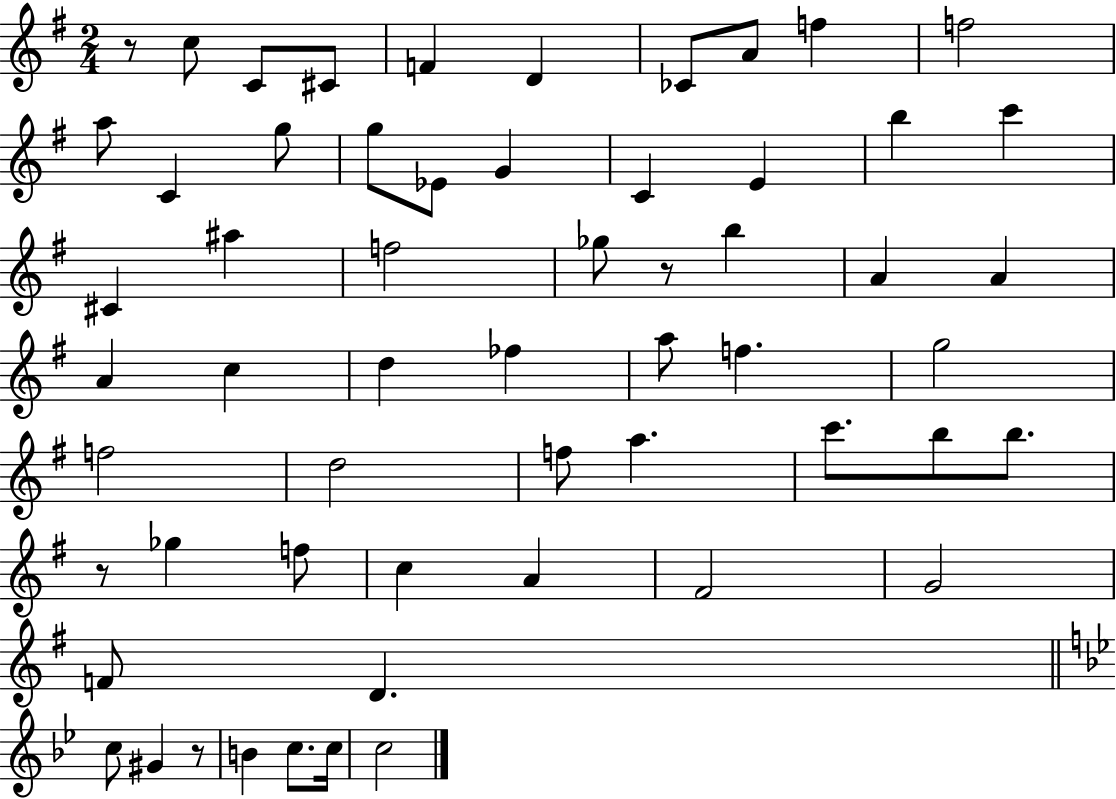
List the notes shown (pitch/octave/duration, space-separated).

R/e C5/e C4/e C#4/e F4/q D4/q Cb4/e A4/e F5/q F5/h A5/e C4/q G5/e G5/e Eb4/e G4/q C4/q E4/q B5/q C6/q C#4/q A#5/q F5/h Gb5/e R/e B5/q A4/q A4/q A4/q C5/q D5/q Fb5/q A5/e F5/q. G5/h F5/h D5/h F5/e A5/q. C6/e. B5/e B5/e. R/e Gb5/q F5/e C5/q A4/q F#4/h G4/h F4/e D4/q. C5/e G#4/q R/e B4/q C5/e. C5/s C5/h